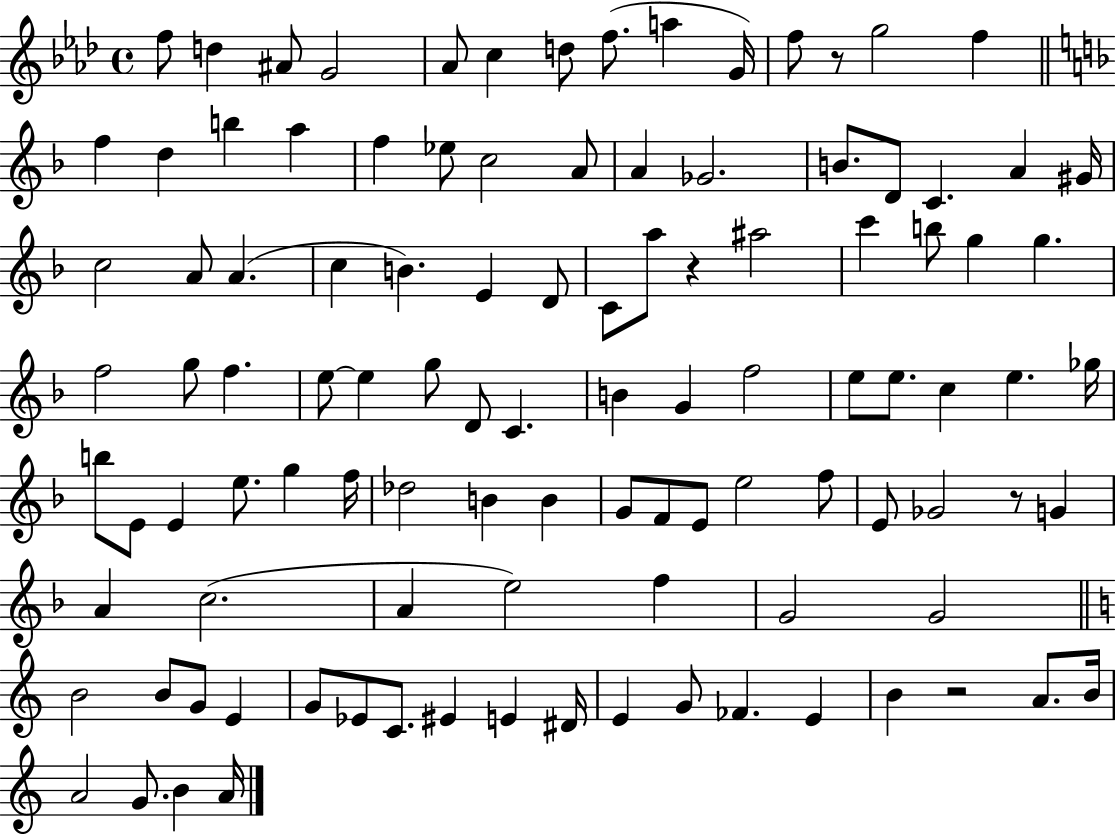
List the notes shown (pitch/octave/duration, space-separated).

F5/e D5/q A#4/e G4/h Ab4/e C5/q D5/e F5/e. A5/q G4/s F5/e R/e G5/h F5/q F5/q D5/q B5/q A5/q F5/q Eb5/e C5/h A4/e A4/q Gb4/h. B4/e. D4/e C4/q. A4/q G#4/s C5/h A4/e A4/q. C5/q B4/q. E4/q D4/e C4/e A5/e R/q A#5/h C6/q B5/e G5/q G5/q. F5/h G5/e F5/q. E5/e E5/q G5/e D4/e C4/q. B4/q G4/q F5/h E5/e E5/e. C5/q E5/q. Gb5/s B5/e E4/e E4/q E5/e. G5/q F5/s Db5/h B4/q B4/q G4/e F4/e E4/e E5/h F5/e E4/e Gb4/h R/e G4/q A4/q C5/h. A4/q E5/h F5/q G4/h G4/h B4/h B4/e G4/e E4/q G4/e Eb4/e C4/e. E#4/q E4/q D#4/s E4/q G4/e Fb4/q. E4/q B4/q R/h A4/e. B4/s A4/h G4/e. B4/q A4/s